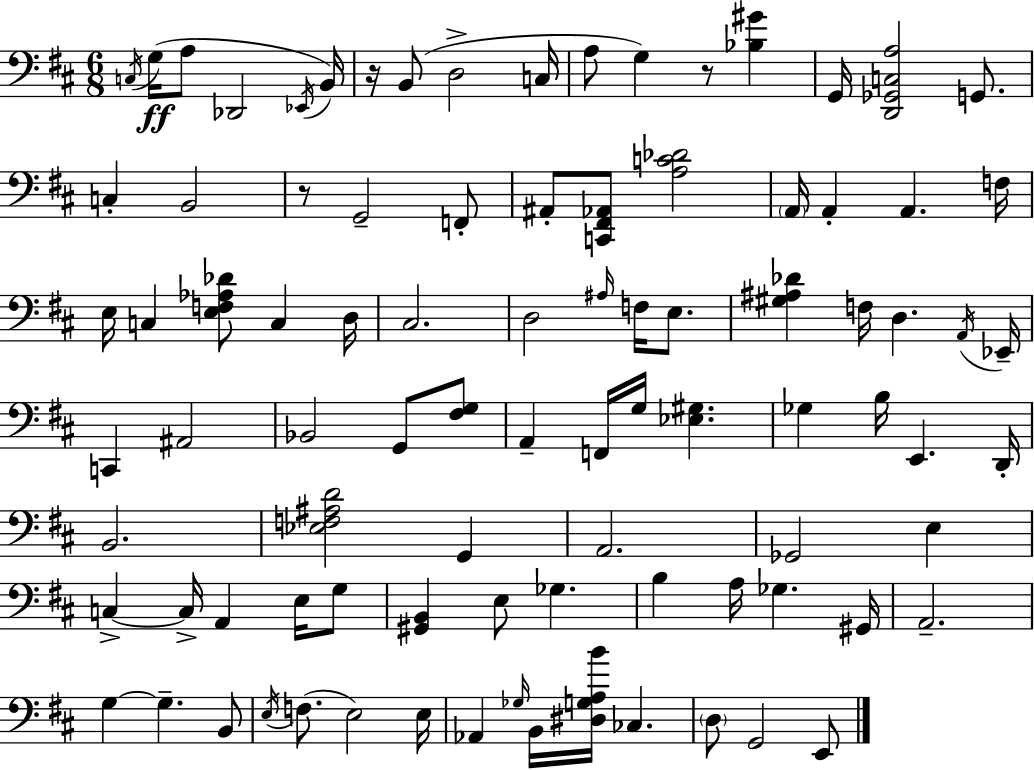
{
  \clef bass
  \numericTimeSignature
  \time 6/8
  \key d \major
  \acciaccatura { c16 }\ff g16( a8 des,2 \acciaccatura { ees,16 }) b,16 | r16 b,8( d2-> c16 | a8 g4) r8 <bes gis'>4 | g,16 <d, ges, c a>2 g,8. | \break c4-. b,2 | r8 g,2-- f,8-. | ais,8-. <c, fis, aes,>8 <a c' des'>2 | \parenthesize a,16 a,4-. a,4. f16 | \break e16 c4 <e f aes des'>8 c4 d16 | cis2. | d2 \grace { ais16 } f16 e8. | <gis ais des'>4 f16 d4. \acciaccatura { a,16 } ees,16-- | \break c,4 ais,2 | bes,2 g,8 <fis g>8 | a,4-- f,16 g16 <ees gis>4. | ges4 b16 e,4. d,16-. | \break b,2. | <ees f ais d'>2 g,4 | a,2. | ges,2 e4 | \break c4->~ c16-> a,4 e16 g8 | <gis, b,>4 e8 ges4. | b4 a16 ges4. gis,16 | a,2.-- | \break g4~ g4.-- b,8 | \acciaccatura { e16 }( f8. e2) e16 | aes,4 \grace { ges16 } b,16 <dis g a b'>16 ces4. | \parenthesize d8 g,2 e,8 | \break \bar "|."
}